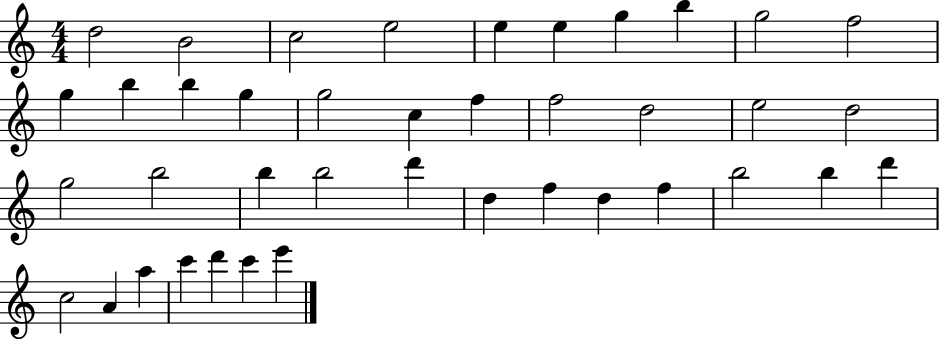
{
  \clef treble
  \numericTimeSignature
  \time 4/4
  \key c \major
  d''2 b'2 | c''2 e''2 | e''4 e''4 g''4 b''4 | g''2 f''2 | \break g''4 b''4 b''4 g''4 | g''2 c''4 f''4 | f''2 d''2 | e''2 d''2 | \break g''2 b''2 | b''4 b''2 d'''4 | d''4 f''4 d''4 f''4 | b''2 b''4 d'''4 | \break c''2 a'4 a''4 | c'''4 d'''4 c'''4 e'''4 | \bar "|."
}